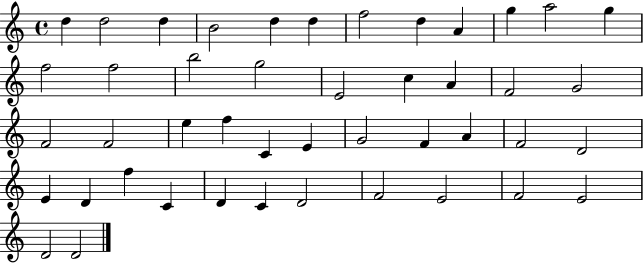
D5/q D5/h D5/q B4/h D5/q D5/q F5/h D5/q A4/q G5/q A5/h G5/q F5/h F5/h B5/h G5/h E4/h C5/q A4/q F4/h G4/h F4/h F4/h E5/q F5/q C4/q E4/q G4/h F4/q A4/q F4/h D4/h E4/q D4/q F5/q C4/q D4/q C4/q D4/h F4/h E4/h F4/h E4/h D4/h D4/h